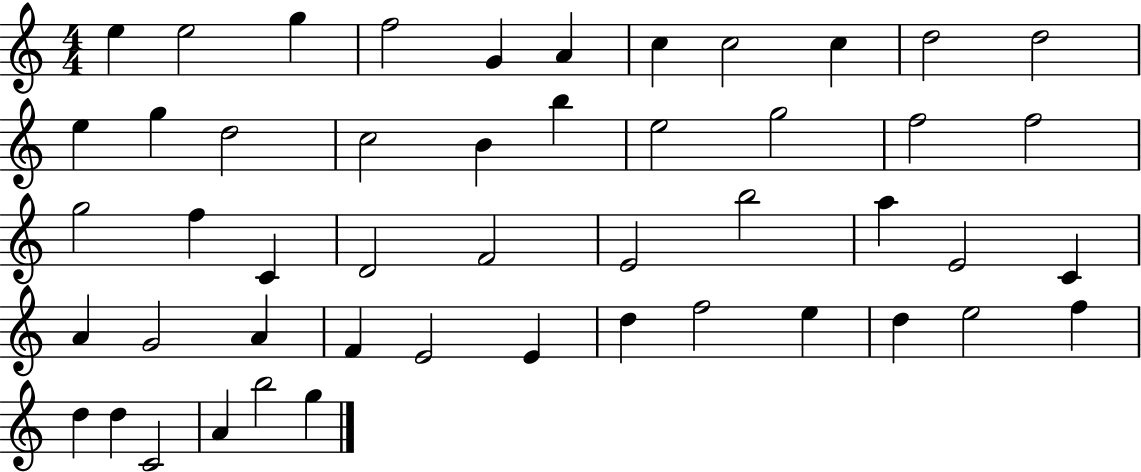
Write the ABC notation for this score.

X:1
T:
M:4/4
L:1/8
K:C
e2 e4 g2 | f4 G2 A2 | c2 c4 c2 | d4 d4 |
e2 g2 d4 | c4 B2 b2 | e4 g4 | f4 f4 |
g4 f2 C2 | D4 F4 | E4 b4 | a2 E4 C2 |
A2 G4 A2 | F2 E4 E2 | d2 f4 e2 | d2 e4 f2 |
d2 d2 C4 | A2 b4 g2 |]